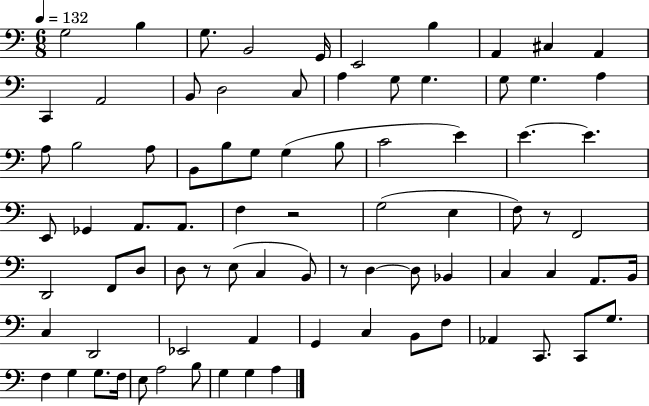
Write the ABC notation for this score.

X:1
T:
M:6/8
L:1/8
Q:1/4=132
K:C clef=bass
G,4 B,2 | G,3/2 B,,4 G,,/2 | E,,4 B,2 | A,,2 ^C,2 A,,2 |
C,,2 A,,4 | B,, D,4 C, | A,2 G, G,3 | G, G,3 A,2 |
A, B,4 A, | B,, B, G, (G,2 B, | C4 E2) | E3- E3 |
E,, _G,,2 A,,3/2 A,,3/2 | F,2 z4 | (G,4 E,2 | F,) z F,,4 |
D,,4 F,, D, | D, z (E, C,2 B,,) | z D,2- D, _B,,2 | C,2 C,2 A,,3/2 B,,/2 |
C,2 D,,4 | _E,,4 A,,2 | G,,2 C,2 B,, F, | _A,,2 C,,3/2 C,, G,3/2 |
F,2 G,2 G,3/2 F,/2 | E, A,4 B, | G,2 G,2 A,2 |]